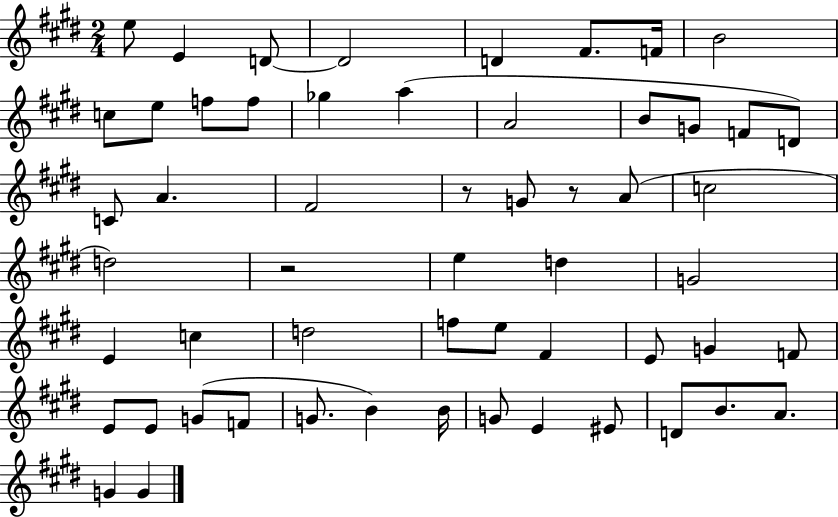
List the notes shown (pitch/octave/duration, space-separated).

E5/e E4/q D4/e D4/h D4/q F#4/e. F4/s B4/h C5/e E5/e F5/e F5/e Gb5/q A5/q A4/h B4/e G4/e F4/e D4/e C4/e A4/q. F#4/h R/e G4/e R/e A4/e C5/h D5/h R/h E5/q D5/q G4/h E4/q C5/q D5/h F5/e E5/e F#4/q E4/e G4/q F4/e E4/e E4/e G4/e F4/e G4/e. B4/q B4/s G4/e E4/q E#4/e D4/e B4/e. A4/e. G4/q G4/q